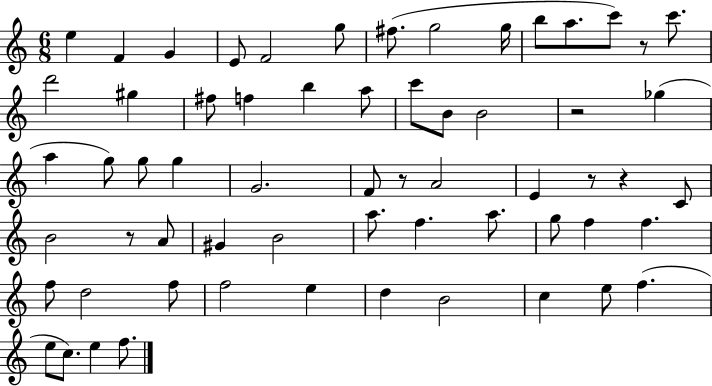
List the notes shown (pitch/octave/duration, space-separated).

E5/q F4/q G4/q E4/e F4/h G5/e F#5/e. G5/h G5/s B5/e A5/e. C6/e R/e C6/e. D6/h G#5/q F#5/e F5/q B5/q A5/e C6/e B4/e B4/h R/h Gb5/q A5/q G5/e G5/e G5/q G4/h. F4/e R/e A4/h E4/q R/e R/q C4/e B4/h R/e A4/e G#4/q B4/h A5/e. F5/q. A5/e. G5/e F5/q F5/q. F5/e D5/h F5/e F5/h E5/q D5/q B4/h C5/q E5/e F5/q. E5/e C5/e. E5/q F5/e.